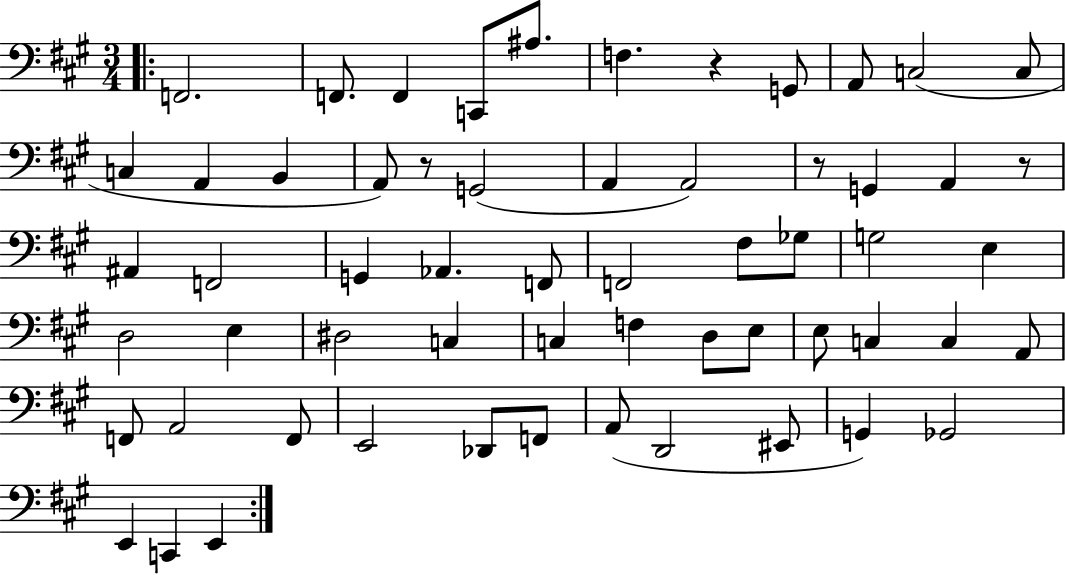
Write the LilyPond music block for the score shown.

{
  \clef bass
  \numericTimeSignature
  \time 3/4
  \key a \major
  \repeat volta 2 { \bar ".|:" f,2. | f,8. f,4 c,8 ais8. | f4. r4 g,8 | a,8 c2( c8 | \break c4 a,4 b,4 | a,8) r8 g,2( | a,4 a,2) | r8 g,4 a,4 r8 | \break ais,4 f,2 | g,4 aes,4. f,8 | f,2 fis8 ges8 | g2 e4 | \break d2 e4 | dis2 c4 | c4 f4 d8 e8 | e8 c4 c4 a,8 | \break f,8 a,2 f,8 | e,2 des,8 f,8 | a,8( d,2 eis,8 | g,4) ges,2 | \break e,4 c,4 e,4 | }
}